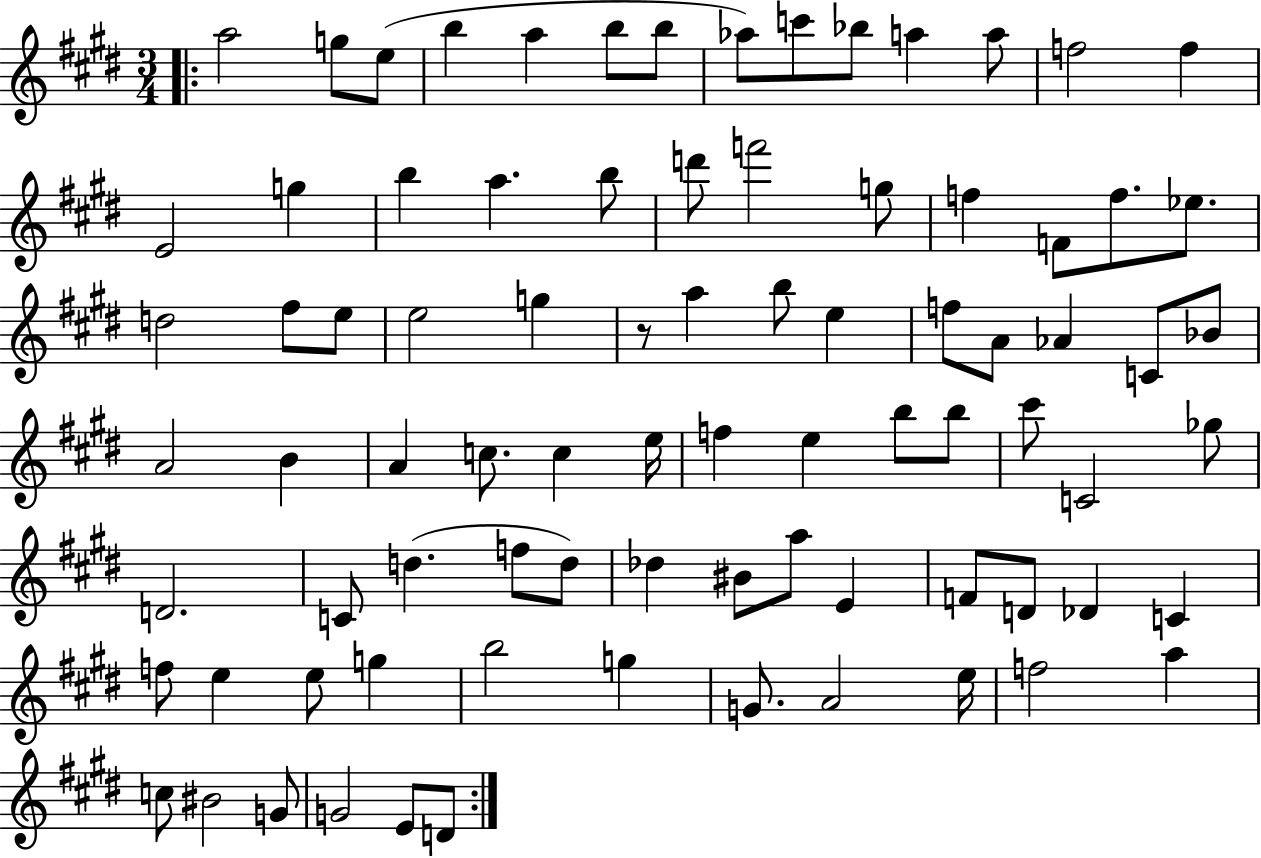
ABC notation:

X:1
T:
M:3/4
L:1/8
K:E
|: a4 =g (e | b2 a2 b b | _a) =c' _b =a2 =a | =f4 =f2 |
E4 =g2 | b2 a3 b | =d' =f'4 =g | =f2 =F =f3/2 _e3/2 |
=d4 f e | e4 =g2 | z a2 b e2 | =f A _A2 =C _B |
A4 B2 | A2 =c3/2 =c2 e/2 | =f2 e2 b b | c' =C4 _g |
=D6 | =C (=d3 =f =d) | _d2 ^B a E2 | =F =D _D2 =C2 |
=f e2 e =g2 | b4 =g2 | =G3/2 A4 e/2 | =f4 a2 |
=c ^B4 =G | =G4 E =D :|